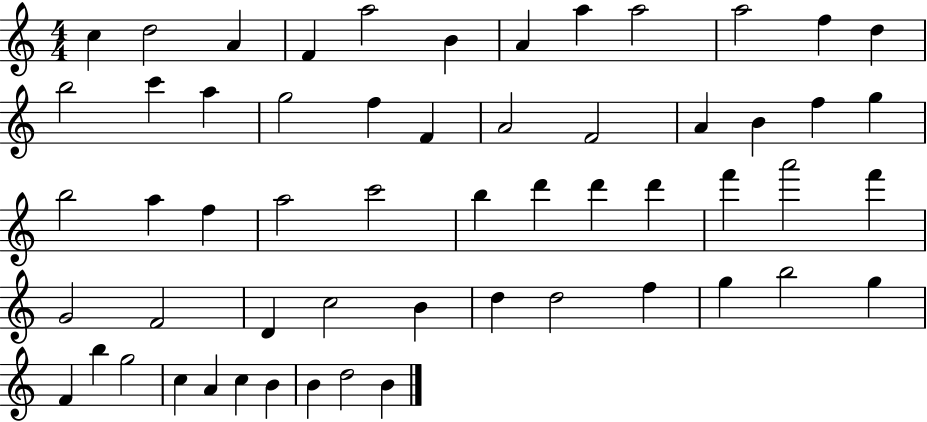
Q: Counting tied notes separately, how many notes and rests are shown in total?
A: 57